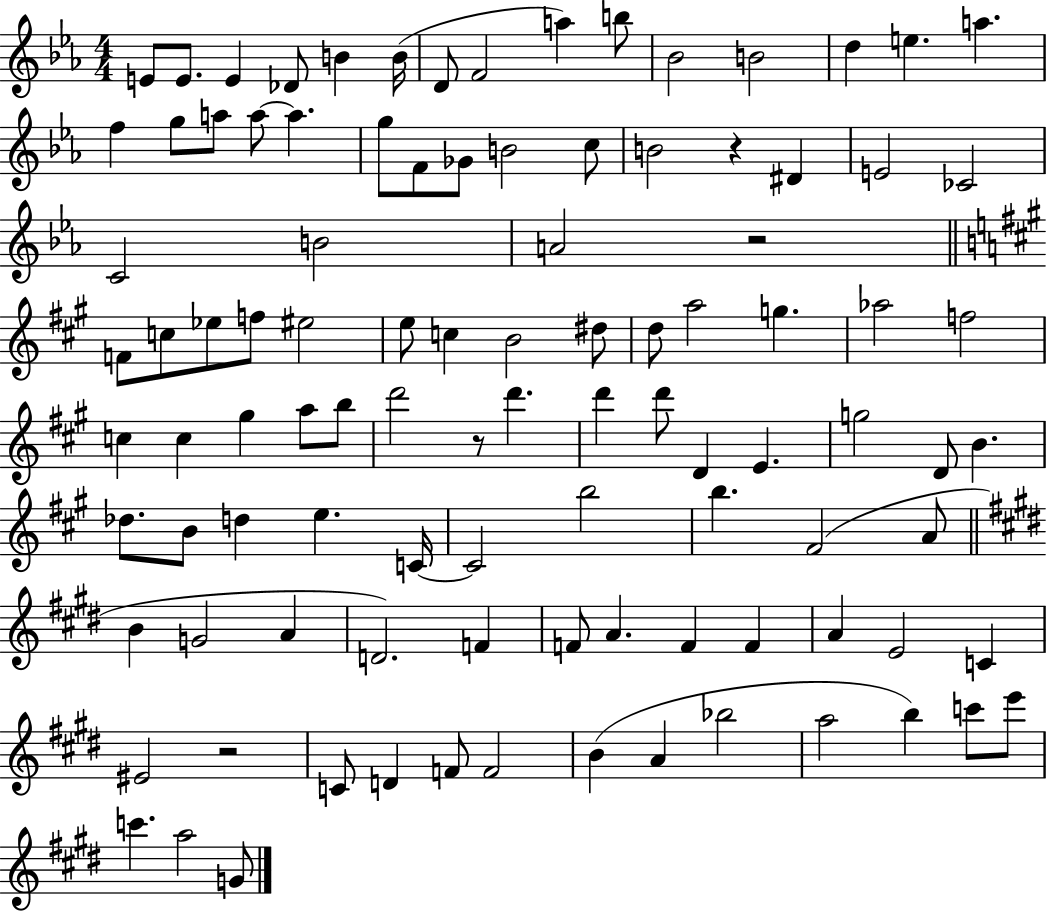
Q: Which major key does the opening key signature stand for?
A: Eb major